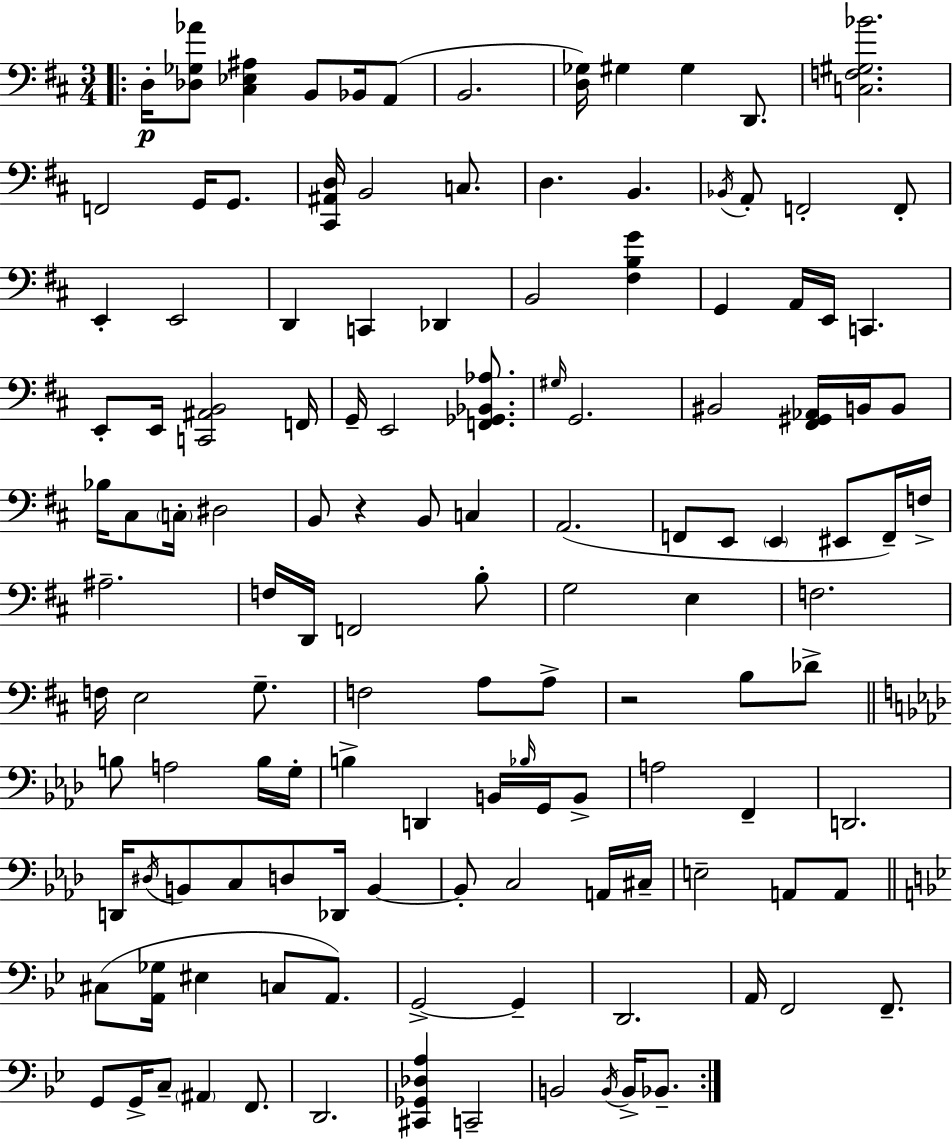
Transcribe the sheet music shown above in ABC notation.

X:1
T:
M:3/4
L:1/8
K:D clef=bass
|: !p!.D,/2 [_D,_G,_A] [C,_E,^A,]2 B,, _B,,/2 (=A,, | B,,6 | [D,_G,]/2) ^G,2 ^G,2 D,,3/2 | [=C,=F,^G,_B]6 |
=F,,4 G,,/2 G,,3/2 | [C,,^A,,D,]/2 B,,4 =C,3/2 | D,3 B,,3 | {/_B,,/2} .A,, .=F,,4 .=F,, |
.E,,2 E,,4 | D,,2 =C,,2 _D,,2 | B,,4 [F,B,G]2 | G,,2 A,,/2 E,,/2 =C,,3 |
.E,, E,,/2 [=C,,^A,,B,,]4 =F,,/2 | !tenuto!G,,/2 E,,4 [=F,,_G,,_B,,_A,]3/2 | {^G,/2} =G,,6 | ^B,,4 [F,,^G,,_A,,]/2 =B,,/2 =B,, |
_B,/2 C, .=C,/2 ^D,4 | B,, z2 B,, =C,2 | (A,,6 | =F,, E,, E,,2 ^E,, !tenuto!=F,,/2) !accent!=F,/2 |
!tenuto!^A,6 | =F,/2 D,,/2 =F,,4 .B, | G,4 E,2 | =F,6 |
=F,/2 E,4 !tenuto!G,3/2 | =F,4 A, !accent!A, | z4 B, !accent!_D ||
K:Fm clef=bass
=B, =A,4 =B,/2 .G,/2 | !accent!=B,2 =D,,2 =B,,/2 {_B,/2} G,,/2 !accent!=B,, | =A,4 !tenuto!F,,2 | =D,,6 |
=D,,/2 {/^D,/2} =B,, C, =D, _D,,/2 =B,,2- | .=B,, C,4 =A,,/2 !tenuto!^C,/2 | !tenuto!=E,4 =A,, =A,, ||
K:Gm clef=bass
(^C, [A,,_G,]/2 ^E,2 =C, A,,3/2) | !accent!G,,4- !tenuto!G,,2 | D,,6 | A,,/2 F,,4 !tenuto!F,,3/2 |
G,, !accent!G,,/2 !tenuto!C, ^A,,2 F,,3/2 | D,,6 | [^C,,_G,,_D,A,]2 !tenuto!=C,,4 | =B,,4 {/=B,,/2} !accent!=B,,/2 !tenuto!_B,,3/2 :|